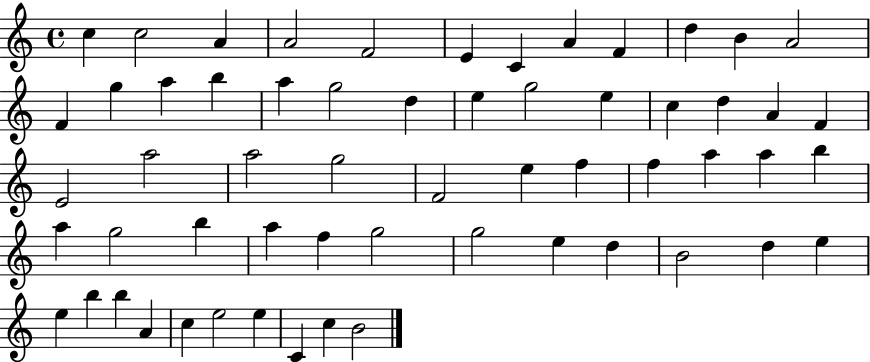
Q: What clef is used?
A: treble